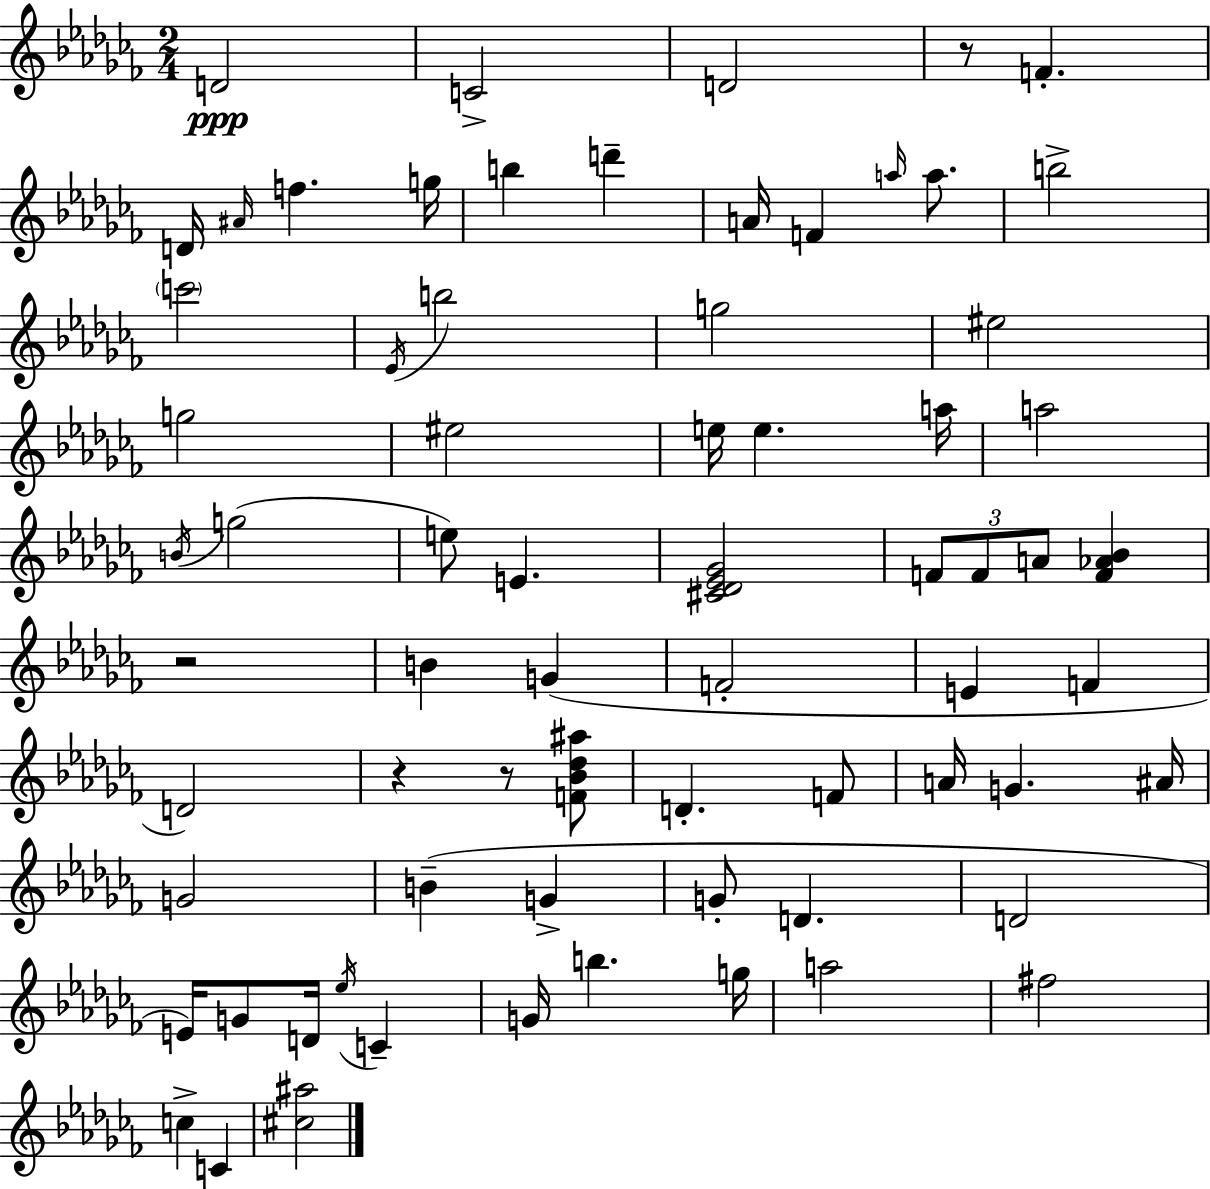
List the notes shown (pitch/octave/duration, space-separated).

D4/h C4/h D4/h R/e F4/q. D4/s {A#4/s} F5/q. G5/s B5/q D6/q A4/s F4/q {A5/s} A5/e. B5/h C6/h {Eb4/s} B5/h G5/h E#5/h G5/h E#5/h E5/s E5/q. A5/s A5/h {B4/s} G5/h E5/e E4/q. [C#4,Db4,Eb4,Gb4]/h 3(F4/e F4/e A4/e) [F4,Ab4,Bb4]/q R/h B4/q G4/q F4/h E4/q F4/q D4/h R/q R/e [F4,Bb4,Db5,A#5]/e D4/q. F4/e A4/s G4/q. A#4/s G4/h B4/q G4/q G4/e D4/q. D4/h E4/s G4/e D4/s {Eb5/s} C4/q G4/s B5/q. G5/s A5/h F#5/h C5/q C4/q [C#5,A#5]/h